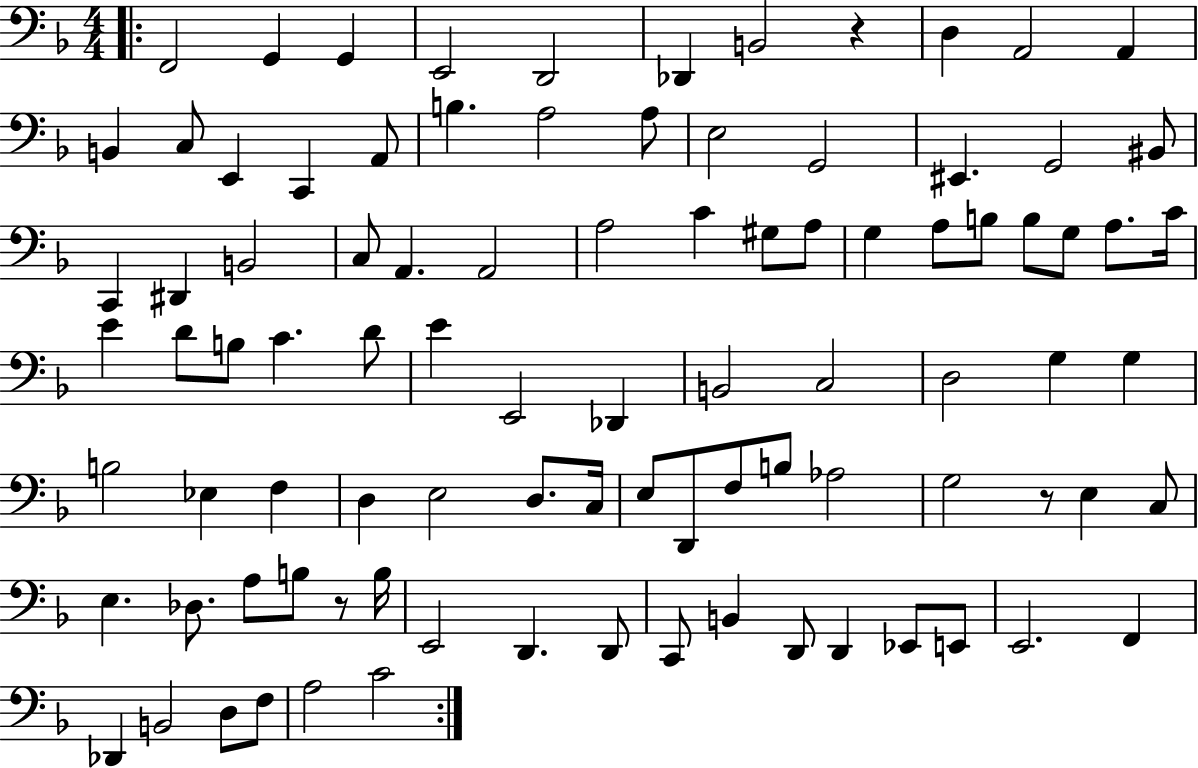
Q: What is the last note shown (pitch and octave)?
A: C4